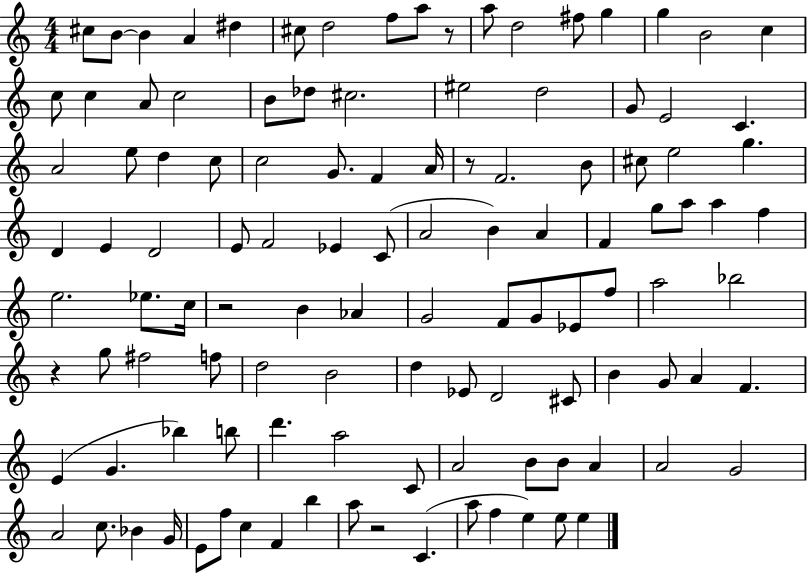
X:1
T:
M:4/4
L:1/8
K:C
^c B- B2 A2 ^d2 | ^c d4 f a z | a d4 ^f g2 | g2 B4 c2 |
c c2 A c4 | B _d ^c6 | ^e4 d4 | G E4 C3 |
A4 e d2 c | c4 G3/2 F2 A/2 | z F6 B | ^c e4 g3 |
D2 E2 D4 | E F4 _E2 (C | A4 B2) A2 | F2 g a a2 f2 |
e6 _e3/2 c/2 | z4 B2 _A2 | G4 F G _E f | a4 _b4 |
z2 g ^f4 =f | d4 B4 | d2 _E D4 ^C | B2 G A2 F3 |
(E2 G3 _b2) =b | d'3 a4 C | A4 B B A2 | A4 G4 |
A4 c3/2 _B2 G/2 | E f c2 F2 b2 | a z4 (C3 | a f2 e2) e e2 |]